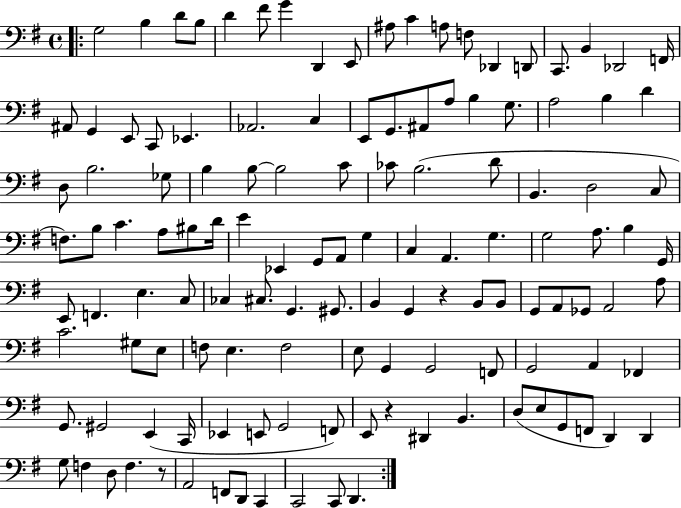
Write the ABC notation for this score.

X:1
T:
M:C
L:1/8
K:G clef=bass
|: G,4 B,2 D B, | D2 F G2 D,,2 E,, | ^A, C2 =A, =F, _D,,2 =D,, | C,,3/2 B,,2 _D,,4 =F,,/2 |
^A,, G,,2 E,, C,, _E,,3 | _A,,6 C,2 | E,, G,,3/2 ^A,, =A, B,2 G,3/2 | A,4 B,2 D2 |
D, B,6 _G, | B,2 B,- B,4 C | _C (B,6 D | B,,3 D,4 C, |
=F,3/2) B, C3 A, ^B, D/2 | E2 _E,,2 G,, A,, G,2 | C,2 A,,3 G,3 | G,4 A,3/2 B,2 G,,/2 |
E,, =F,,3 E,3 C, | _C,2 ^C,3/2 G,,3 ^G,,3/2 | B,,2 G,,2 z2 B,, B,, | G,, A,, _G,, A,,4 A, |
C6 ^G, E, | =F, E,3 =F,4 | E, G,,2 G,,4 =F,, | G,,4 A,,2 _F,,2 |
G,,3/2 ^G,,4 (E,,2 C,,/2 | _E,,2 =E,, G,,4 =F,,) | E,, z2 ^D,,2 B,,3 | (D, E, G,, =F,, D,,2) D,,2 |
G, =F,2 D, =F,3 z | A,,4 =F,, D,, C,,2 | C,,4 C,, D,,3 :|